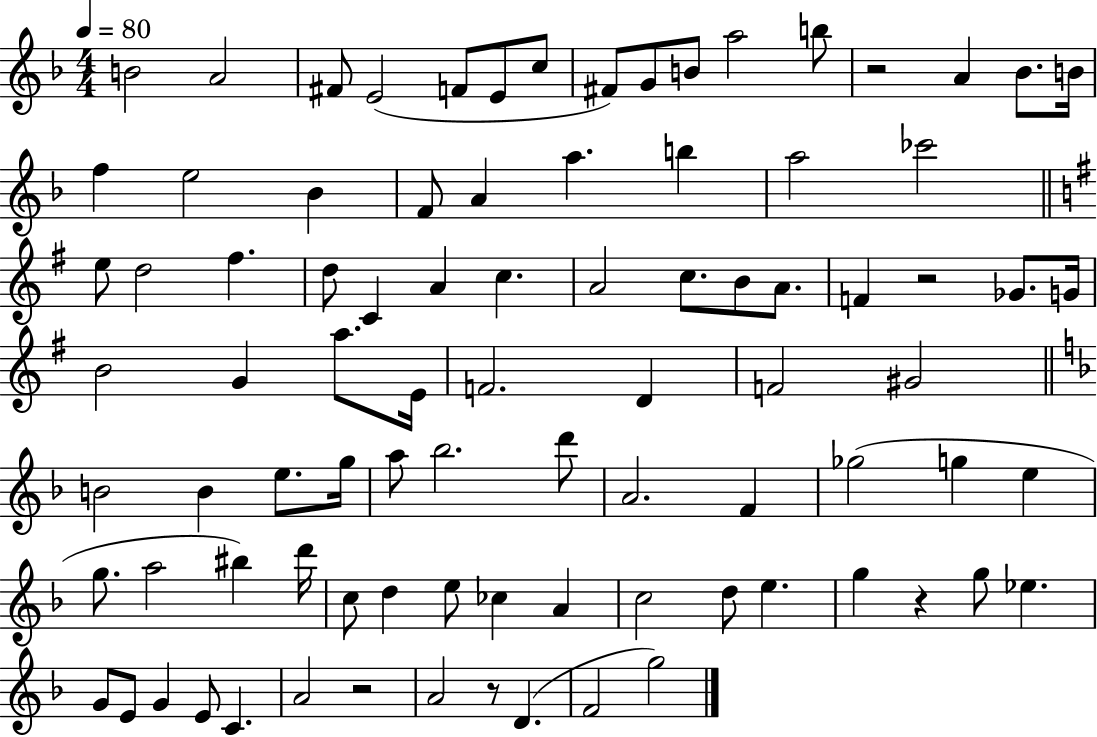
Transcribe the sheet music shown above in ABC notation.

X:1
T:
M:4/4
L:1/8
Q:1/4=80
K:F
=B4 A4 | ^F (E4 =F E c | ^F) G =B a4 =b | z4 A2 B3/2 =B/2 |
f2 e4 B2 | F A2 a3 =b2 | a4 _c'4 ||
K:G
e d4 f3 | d C2 A2 c3 | A4 c3/2 B A3/2 | =F2 z4 _G3/2 =G/2 |
B4 G2 a3/2 E/2 | =F6 D2 | =F4 ^G4 ||
K:Dm
=B4 =B2 e3/2 g/2 | a b6 d' | A6 F2 | (_g4 =g2 e2 |
g3/2 a4 ^b2) d'/2 | c d2 e _c2 A2 | c4 d e3 | g2 z2 g _e3 |
G E G2 E C3 | A4 z4 | A4 z (D3 | F4 g4) |]